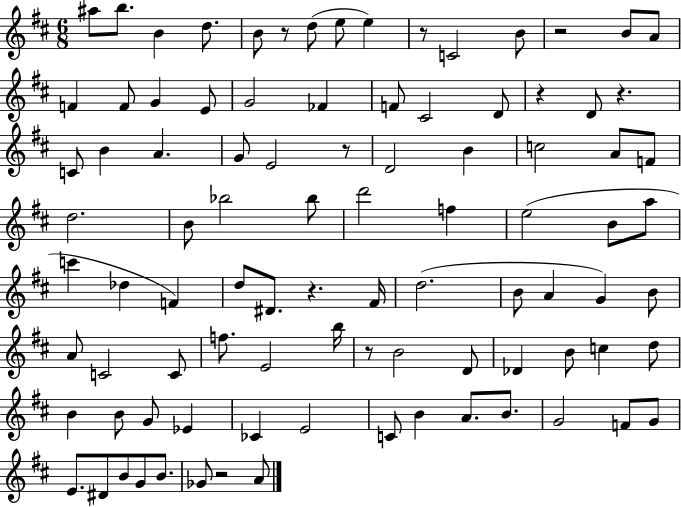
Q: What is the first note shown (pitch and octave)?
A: A#5